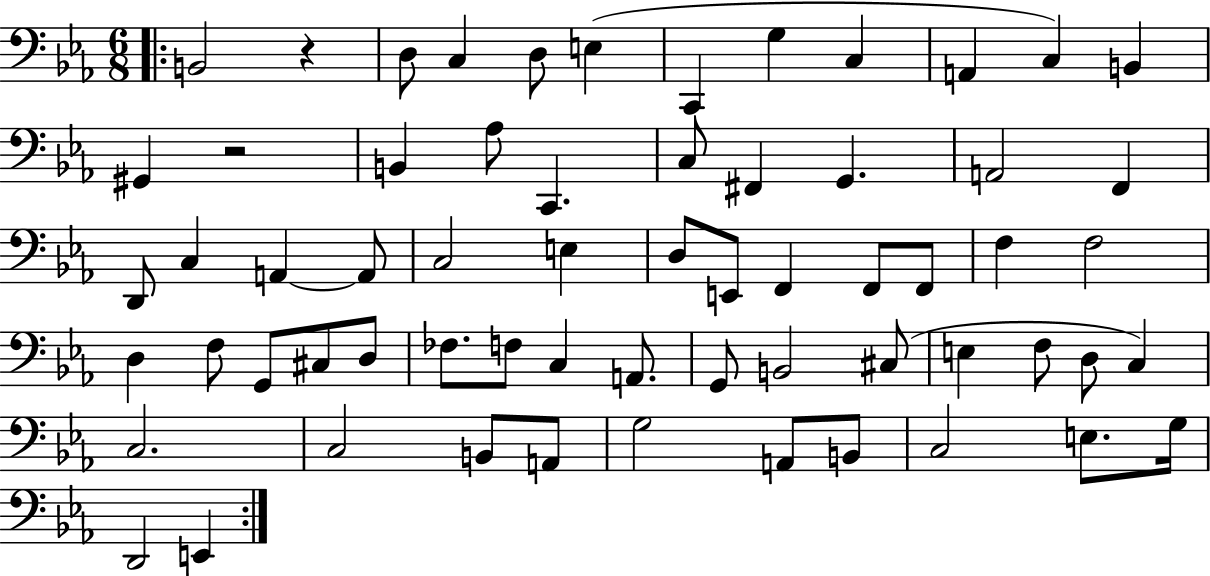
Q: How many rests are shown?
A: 2